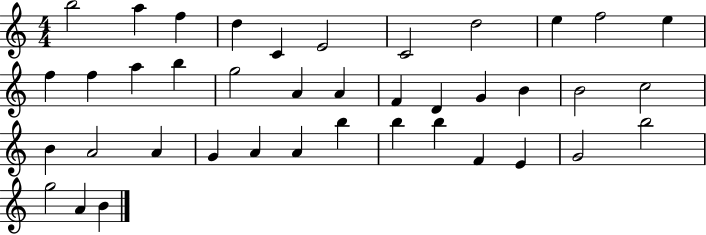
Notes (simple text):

B5/h A5/q F5/q D5/q C4/q E4/h C4/h D5/h E5/q F5/h E5/q F5/q F5/q A5/q B5/q G5/h A4/q A4/q F4/q D4/q G4/q B4/q B4/h C5/h B4/q A4/h A4/q G4/q A4/q A4/q B5/q B5/q B5/q F4/q E4/q G4/h B5/h G5/h A4/q B4/q